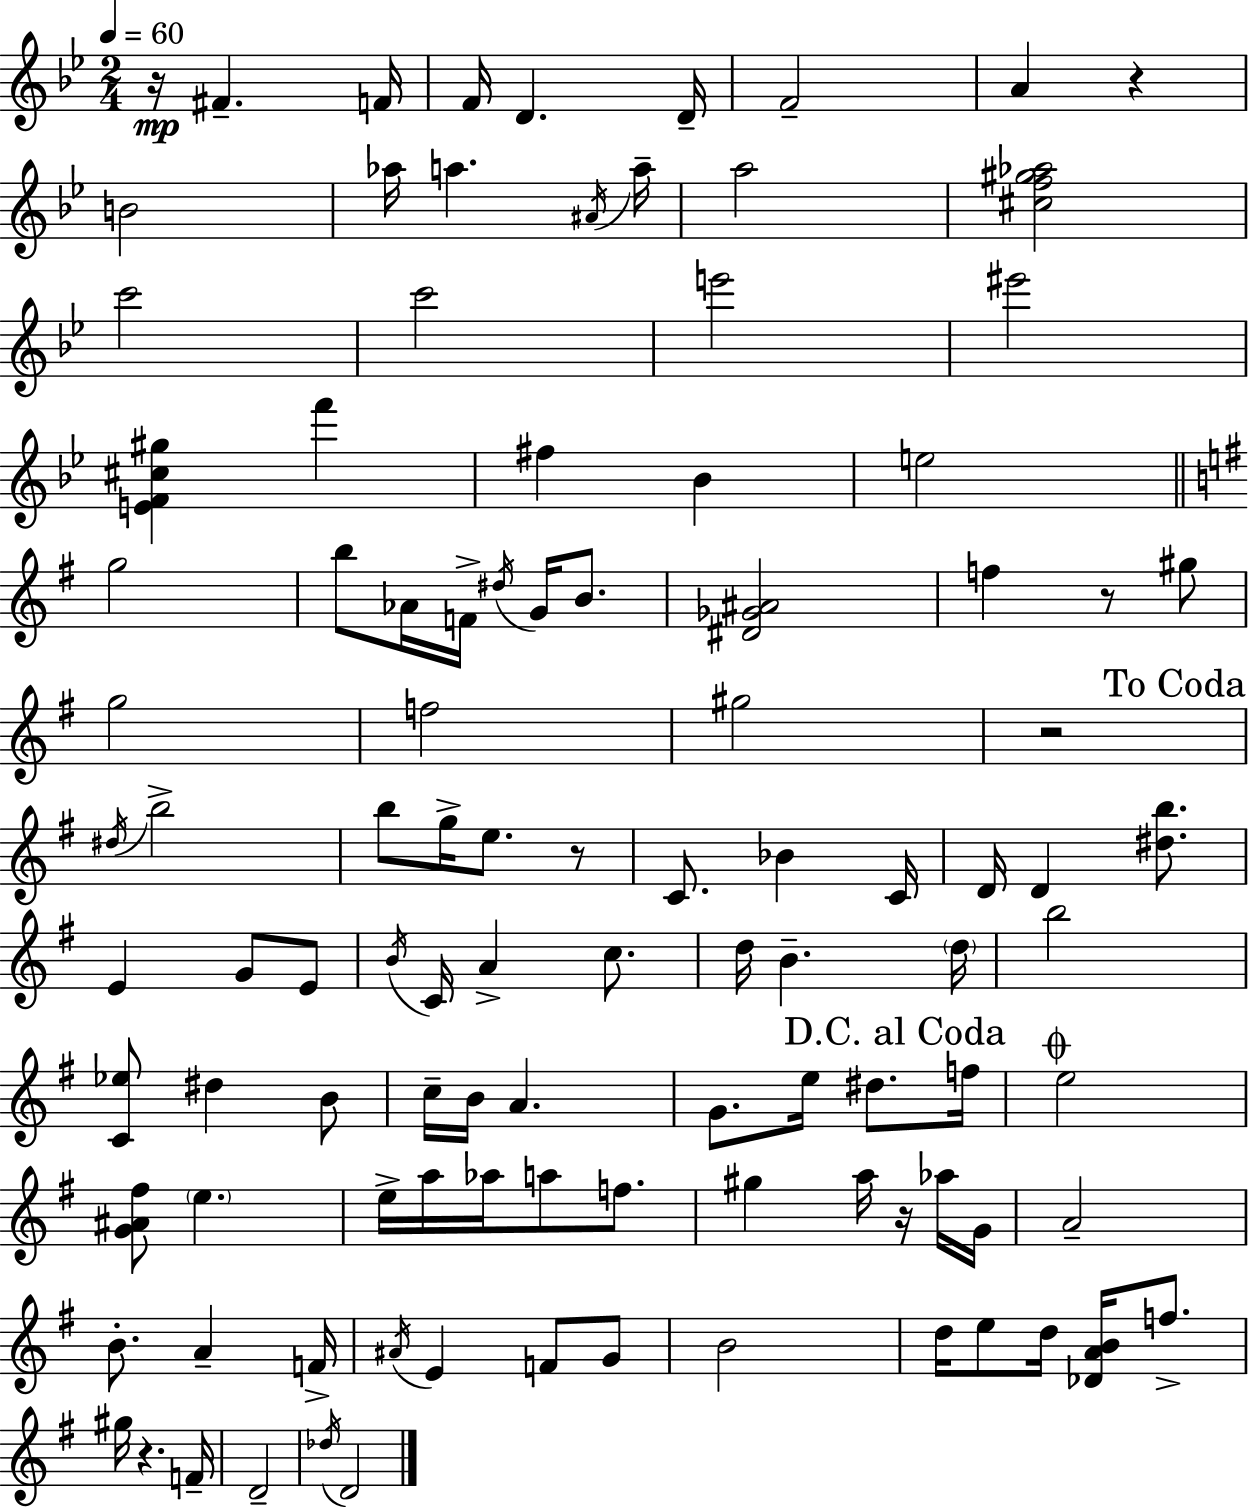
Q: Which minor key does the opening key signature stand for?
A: G minor